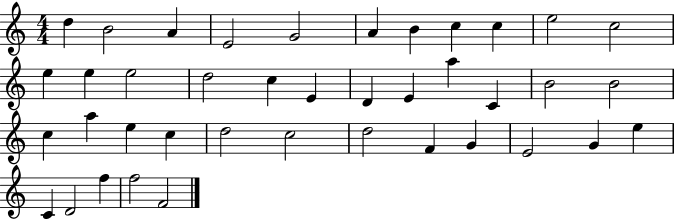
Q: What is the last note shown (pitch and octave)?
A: F4